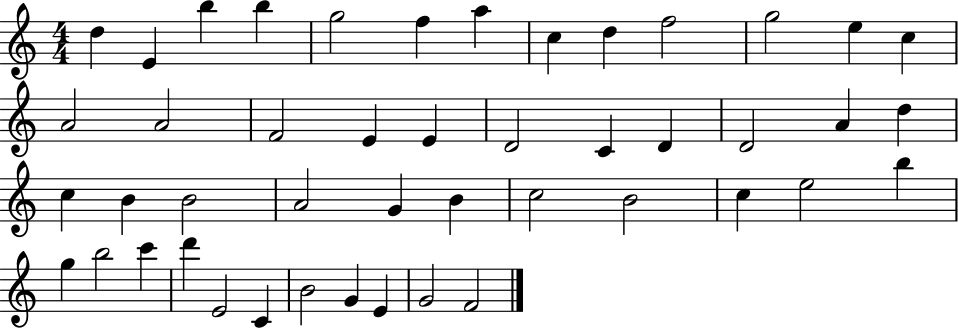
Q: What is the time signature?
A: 4/4